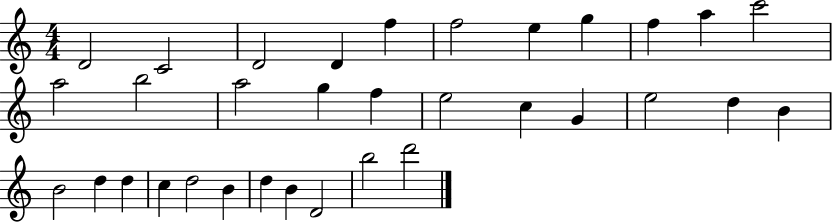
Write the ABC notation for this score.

X:1
T:
M:4/4
L:1/8
K:C
D4 C4 | D4 D2 f2 | f4 e2 g2 | f2 a2 c'4 |
a4 b4 | a4 g2 f2 | e4 c2 G2 | e4 d2 B2 |
B4 d2 d2 | c2 d4 B2 | d2 B2 D4 | b4 d'4 |]